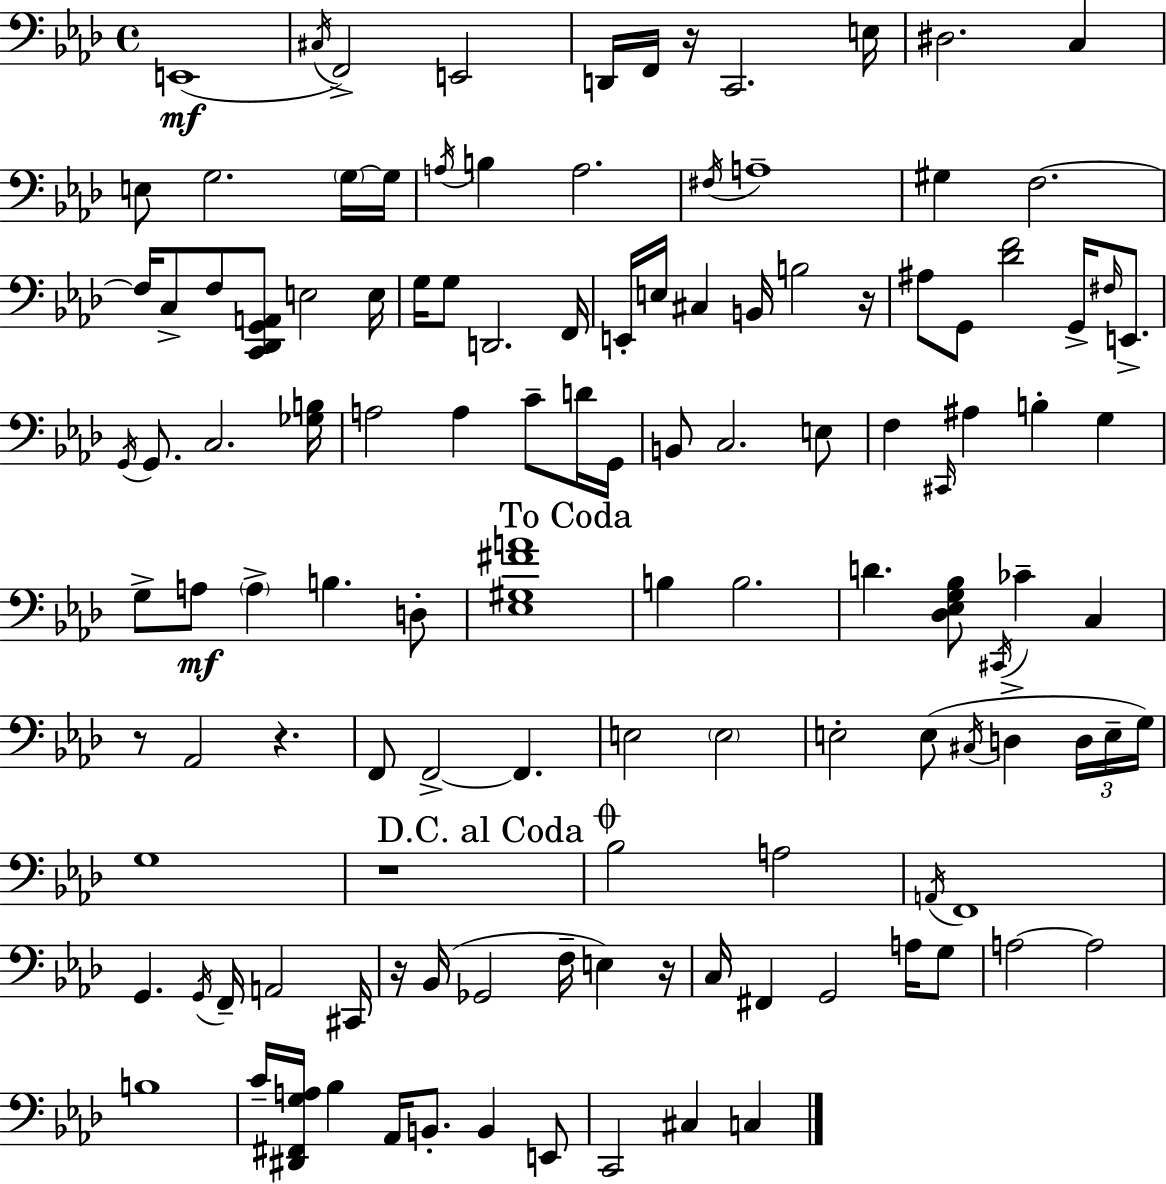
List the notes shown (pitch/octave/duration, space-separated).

E2/w {C#3/s} F2/h E2/h D2/s F2/s R/s C2/h. E3/s D#3/h. C3/q E3/e G3/h. G3/s G3/s {A3/s} B3/q A3/h. {F#3/s} A3/w G#3/q F3/h. F3/s C3/e F3/e [C2,Db2,G2,A2]/e E3/h E3/s G3/s G3/e D2/h. F2/s E2/s E3/s C#3/q B2/s B3/h R/s A#3/e G2/e [Db4,F4]/h G2/s {F#3/s} E2/e. {G2/s} G2/e. C3/h. [Gb3,B3]/s A3/h A3/q C4/e D4/s G2/s B2/e C3/h. E3/e F3/q {C#2/s} A#3/q B3/q G3/q G3/e A3/e A3/q B3/q. D3/e [Eb3,G#3,F#4,A4]/w B3/q B3/h. D4/q. [Db3,Eb3,G3,Bb3]/e {C#2/s} Cb4/q C3/q R/e Ab2/h R/q. F2/e F2/h F2/q. E3/h E3/h E3/h E3/e {C#3/s} D3/q 3(D3/s E3/s G3/s) G3/w R/w Bb3/h A3/h {A2/s} F2/w G2/q. {G2/s} F2/s A2/h C#2/s R/s Bb2/s Gb2/h F3/s E3/q R/s C3/s F#2/q G2/h A3/s G3/e A3/h A3/h B3/w C4/s [D#2,F#2,G3,A3]/s Bb3/q Ab2/s B2/e. B2/q E2/e C2/h C#3/q C3/q